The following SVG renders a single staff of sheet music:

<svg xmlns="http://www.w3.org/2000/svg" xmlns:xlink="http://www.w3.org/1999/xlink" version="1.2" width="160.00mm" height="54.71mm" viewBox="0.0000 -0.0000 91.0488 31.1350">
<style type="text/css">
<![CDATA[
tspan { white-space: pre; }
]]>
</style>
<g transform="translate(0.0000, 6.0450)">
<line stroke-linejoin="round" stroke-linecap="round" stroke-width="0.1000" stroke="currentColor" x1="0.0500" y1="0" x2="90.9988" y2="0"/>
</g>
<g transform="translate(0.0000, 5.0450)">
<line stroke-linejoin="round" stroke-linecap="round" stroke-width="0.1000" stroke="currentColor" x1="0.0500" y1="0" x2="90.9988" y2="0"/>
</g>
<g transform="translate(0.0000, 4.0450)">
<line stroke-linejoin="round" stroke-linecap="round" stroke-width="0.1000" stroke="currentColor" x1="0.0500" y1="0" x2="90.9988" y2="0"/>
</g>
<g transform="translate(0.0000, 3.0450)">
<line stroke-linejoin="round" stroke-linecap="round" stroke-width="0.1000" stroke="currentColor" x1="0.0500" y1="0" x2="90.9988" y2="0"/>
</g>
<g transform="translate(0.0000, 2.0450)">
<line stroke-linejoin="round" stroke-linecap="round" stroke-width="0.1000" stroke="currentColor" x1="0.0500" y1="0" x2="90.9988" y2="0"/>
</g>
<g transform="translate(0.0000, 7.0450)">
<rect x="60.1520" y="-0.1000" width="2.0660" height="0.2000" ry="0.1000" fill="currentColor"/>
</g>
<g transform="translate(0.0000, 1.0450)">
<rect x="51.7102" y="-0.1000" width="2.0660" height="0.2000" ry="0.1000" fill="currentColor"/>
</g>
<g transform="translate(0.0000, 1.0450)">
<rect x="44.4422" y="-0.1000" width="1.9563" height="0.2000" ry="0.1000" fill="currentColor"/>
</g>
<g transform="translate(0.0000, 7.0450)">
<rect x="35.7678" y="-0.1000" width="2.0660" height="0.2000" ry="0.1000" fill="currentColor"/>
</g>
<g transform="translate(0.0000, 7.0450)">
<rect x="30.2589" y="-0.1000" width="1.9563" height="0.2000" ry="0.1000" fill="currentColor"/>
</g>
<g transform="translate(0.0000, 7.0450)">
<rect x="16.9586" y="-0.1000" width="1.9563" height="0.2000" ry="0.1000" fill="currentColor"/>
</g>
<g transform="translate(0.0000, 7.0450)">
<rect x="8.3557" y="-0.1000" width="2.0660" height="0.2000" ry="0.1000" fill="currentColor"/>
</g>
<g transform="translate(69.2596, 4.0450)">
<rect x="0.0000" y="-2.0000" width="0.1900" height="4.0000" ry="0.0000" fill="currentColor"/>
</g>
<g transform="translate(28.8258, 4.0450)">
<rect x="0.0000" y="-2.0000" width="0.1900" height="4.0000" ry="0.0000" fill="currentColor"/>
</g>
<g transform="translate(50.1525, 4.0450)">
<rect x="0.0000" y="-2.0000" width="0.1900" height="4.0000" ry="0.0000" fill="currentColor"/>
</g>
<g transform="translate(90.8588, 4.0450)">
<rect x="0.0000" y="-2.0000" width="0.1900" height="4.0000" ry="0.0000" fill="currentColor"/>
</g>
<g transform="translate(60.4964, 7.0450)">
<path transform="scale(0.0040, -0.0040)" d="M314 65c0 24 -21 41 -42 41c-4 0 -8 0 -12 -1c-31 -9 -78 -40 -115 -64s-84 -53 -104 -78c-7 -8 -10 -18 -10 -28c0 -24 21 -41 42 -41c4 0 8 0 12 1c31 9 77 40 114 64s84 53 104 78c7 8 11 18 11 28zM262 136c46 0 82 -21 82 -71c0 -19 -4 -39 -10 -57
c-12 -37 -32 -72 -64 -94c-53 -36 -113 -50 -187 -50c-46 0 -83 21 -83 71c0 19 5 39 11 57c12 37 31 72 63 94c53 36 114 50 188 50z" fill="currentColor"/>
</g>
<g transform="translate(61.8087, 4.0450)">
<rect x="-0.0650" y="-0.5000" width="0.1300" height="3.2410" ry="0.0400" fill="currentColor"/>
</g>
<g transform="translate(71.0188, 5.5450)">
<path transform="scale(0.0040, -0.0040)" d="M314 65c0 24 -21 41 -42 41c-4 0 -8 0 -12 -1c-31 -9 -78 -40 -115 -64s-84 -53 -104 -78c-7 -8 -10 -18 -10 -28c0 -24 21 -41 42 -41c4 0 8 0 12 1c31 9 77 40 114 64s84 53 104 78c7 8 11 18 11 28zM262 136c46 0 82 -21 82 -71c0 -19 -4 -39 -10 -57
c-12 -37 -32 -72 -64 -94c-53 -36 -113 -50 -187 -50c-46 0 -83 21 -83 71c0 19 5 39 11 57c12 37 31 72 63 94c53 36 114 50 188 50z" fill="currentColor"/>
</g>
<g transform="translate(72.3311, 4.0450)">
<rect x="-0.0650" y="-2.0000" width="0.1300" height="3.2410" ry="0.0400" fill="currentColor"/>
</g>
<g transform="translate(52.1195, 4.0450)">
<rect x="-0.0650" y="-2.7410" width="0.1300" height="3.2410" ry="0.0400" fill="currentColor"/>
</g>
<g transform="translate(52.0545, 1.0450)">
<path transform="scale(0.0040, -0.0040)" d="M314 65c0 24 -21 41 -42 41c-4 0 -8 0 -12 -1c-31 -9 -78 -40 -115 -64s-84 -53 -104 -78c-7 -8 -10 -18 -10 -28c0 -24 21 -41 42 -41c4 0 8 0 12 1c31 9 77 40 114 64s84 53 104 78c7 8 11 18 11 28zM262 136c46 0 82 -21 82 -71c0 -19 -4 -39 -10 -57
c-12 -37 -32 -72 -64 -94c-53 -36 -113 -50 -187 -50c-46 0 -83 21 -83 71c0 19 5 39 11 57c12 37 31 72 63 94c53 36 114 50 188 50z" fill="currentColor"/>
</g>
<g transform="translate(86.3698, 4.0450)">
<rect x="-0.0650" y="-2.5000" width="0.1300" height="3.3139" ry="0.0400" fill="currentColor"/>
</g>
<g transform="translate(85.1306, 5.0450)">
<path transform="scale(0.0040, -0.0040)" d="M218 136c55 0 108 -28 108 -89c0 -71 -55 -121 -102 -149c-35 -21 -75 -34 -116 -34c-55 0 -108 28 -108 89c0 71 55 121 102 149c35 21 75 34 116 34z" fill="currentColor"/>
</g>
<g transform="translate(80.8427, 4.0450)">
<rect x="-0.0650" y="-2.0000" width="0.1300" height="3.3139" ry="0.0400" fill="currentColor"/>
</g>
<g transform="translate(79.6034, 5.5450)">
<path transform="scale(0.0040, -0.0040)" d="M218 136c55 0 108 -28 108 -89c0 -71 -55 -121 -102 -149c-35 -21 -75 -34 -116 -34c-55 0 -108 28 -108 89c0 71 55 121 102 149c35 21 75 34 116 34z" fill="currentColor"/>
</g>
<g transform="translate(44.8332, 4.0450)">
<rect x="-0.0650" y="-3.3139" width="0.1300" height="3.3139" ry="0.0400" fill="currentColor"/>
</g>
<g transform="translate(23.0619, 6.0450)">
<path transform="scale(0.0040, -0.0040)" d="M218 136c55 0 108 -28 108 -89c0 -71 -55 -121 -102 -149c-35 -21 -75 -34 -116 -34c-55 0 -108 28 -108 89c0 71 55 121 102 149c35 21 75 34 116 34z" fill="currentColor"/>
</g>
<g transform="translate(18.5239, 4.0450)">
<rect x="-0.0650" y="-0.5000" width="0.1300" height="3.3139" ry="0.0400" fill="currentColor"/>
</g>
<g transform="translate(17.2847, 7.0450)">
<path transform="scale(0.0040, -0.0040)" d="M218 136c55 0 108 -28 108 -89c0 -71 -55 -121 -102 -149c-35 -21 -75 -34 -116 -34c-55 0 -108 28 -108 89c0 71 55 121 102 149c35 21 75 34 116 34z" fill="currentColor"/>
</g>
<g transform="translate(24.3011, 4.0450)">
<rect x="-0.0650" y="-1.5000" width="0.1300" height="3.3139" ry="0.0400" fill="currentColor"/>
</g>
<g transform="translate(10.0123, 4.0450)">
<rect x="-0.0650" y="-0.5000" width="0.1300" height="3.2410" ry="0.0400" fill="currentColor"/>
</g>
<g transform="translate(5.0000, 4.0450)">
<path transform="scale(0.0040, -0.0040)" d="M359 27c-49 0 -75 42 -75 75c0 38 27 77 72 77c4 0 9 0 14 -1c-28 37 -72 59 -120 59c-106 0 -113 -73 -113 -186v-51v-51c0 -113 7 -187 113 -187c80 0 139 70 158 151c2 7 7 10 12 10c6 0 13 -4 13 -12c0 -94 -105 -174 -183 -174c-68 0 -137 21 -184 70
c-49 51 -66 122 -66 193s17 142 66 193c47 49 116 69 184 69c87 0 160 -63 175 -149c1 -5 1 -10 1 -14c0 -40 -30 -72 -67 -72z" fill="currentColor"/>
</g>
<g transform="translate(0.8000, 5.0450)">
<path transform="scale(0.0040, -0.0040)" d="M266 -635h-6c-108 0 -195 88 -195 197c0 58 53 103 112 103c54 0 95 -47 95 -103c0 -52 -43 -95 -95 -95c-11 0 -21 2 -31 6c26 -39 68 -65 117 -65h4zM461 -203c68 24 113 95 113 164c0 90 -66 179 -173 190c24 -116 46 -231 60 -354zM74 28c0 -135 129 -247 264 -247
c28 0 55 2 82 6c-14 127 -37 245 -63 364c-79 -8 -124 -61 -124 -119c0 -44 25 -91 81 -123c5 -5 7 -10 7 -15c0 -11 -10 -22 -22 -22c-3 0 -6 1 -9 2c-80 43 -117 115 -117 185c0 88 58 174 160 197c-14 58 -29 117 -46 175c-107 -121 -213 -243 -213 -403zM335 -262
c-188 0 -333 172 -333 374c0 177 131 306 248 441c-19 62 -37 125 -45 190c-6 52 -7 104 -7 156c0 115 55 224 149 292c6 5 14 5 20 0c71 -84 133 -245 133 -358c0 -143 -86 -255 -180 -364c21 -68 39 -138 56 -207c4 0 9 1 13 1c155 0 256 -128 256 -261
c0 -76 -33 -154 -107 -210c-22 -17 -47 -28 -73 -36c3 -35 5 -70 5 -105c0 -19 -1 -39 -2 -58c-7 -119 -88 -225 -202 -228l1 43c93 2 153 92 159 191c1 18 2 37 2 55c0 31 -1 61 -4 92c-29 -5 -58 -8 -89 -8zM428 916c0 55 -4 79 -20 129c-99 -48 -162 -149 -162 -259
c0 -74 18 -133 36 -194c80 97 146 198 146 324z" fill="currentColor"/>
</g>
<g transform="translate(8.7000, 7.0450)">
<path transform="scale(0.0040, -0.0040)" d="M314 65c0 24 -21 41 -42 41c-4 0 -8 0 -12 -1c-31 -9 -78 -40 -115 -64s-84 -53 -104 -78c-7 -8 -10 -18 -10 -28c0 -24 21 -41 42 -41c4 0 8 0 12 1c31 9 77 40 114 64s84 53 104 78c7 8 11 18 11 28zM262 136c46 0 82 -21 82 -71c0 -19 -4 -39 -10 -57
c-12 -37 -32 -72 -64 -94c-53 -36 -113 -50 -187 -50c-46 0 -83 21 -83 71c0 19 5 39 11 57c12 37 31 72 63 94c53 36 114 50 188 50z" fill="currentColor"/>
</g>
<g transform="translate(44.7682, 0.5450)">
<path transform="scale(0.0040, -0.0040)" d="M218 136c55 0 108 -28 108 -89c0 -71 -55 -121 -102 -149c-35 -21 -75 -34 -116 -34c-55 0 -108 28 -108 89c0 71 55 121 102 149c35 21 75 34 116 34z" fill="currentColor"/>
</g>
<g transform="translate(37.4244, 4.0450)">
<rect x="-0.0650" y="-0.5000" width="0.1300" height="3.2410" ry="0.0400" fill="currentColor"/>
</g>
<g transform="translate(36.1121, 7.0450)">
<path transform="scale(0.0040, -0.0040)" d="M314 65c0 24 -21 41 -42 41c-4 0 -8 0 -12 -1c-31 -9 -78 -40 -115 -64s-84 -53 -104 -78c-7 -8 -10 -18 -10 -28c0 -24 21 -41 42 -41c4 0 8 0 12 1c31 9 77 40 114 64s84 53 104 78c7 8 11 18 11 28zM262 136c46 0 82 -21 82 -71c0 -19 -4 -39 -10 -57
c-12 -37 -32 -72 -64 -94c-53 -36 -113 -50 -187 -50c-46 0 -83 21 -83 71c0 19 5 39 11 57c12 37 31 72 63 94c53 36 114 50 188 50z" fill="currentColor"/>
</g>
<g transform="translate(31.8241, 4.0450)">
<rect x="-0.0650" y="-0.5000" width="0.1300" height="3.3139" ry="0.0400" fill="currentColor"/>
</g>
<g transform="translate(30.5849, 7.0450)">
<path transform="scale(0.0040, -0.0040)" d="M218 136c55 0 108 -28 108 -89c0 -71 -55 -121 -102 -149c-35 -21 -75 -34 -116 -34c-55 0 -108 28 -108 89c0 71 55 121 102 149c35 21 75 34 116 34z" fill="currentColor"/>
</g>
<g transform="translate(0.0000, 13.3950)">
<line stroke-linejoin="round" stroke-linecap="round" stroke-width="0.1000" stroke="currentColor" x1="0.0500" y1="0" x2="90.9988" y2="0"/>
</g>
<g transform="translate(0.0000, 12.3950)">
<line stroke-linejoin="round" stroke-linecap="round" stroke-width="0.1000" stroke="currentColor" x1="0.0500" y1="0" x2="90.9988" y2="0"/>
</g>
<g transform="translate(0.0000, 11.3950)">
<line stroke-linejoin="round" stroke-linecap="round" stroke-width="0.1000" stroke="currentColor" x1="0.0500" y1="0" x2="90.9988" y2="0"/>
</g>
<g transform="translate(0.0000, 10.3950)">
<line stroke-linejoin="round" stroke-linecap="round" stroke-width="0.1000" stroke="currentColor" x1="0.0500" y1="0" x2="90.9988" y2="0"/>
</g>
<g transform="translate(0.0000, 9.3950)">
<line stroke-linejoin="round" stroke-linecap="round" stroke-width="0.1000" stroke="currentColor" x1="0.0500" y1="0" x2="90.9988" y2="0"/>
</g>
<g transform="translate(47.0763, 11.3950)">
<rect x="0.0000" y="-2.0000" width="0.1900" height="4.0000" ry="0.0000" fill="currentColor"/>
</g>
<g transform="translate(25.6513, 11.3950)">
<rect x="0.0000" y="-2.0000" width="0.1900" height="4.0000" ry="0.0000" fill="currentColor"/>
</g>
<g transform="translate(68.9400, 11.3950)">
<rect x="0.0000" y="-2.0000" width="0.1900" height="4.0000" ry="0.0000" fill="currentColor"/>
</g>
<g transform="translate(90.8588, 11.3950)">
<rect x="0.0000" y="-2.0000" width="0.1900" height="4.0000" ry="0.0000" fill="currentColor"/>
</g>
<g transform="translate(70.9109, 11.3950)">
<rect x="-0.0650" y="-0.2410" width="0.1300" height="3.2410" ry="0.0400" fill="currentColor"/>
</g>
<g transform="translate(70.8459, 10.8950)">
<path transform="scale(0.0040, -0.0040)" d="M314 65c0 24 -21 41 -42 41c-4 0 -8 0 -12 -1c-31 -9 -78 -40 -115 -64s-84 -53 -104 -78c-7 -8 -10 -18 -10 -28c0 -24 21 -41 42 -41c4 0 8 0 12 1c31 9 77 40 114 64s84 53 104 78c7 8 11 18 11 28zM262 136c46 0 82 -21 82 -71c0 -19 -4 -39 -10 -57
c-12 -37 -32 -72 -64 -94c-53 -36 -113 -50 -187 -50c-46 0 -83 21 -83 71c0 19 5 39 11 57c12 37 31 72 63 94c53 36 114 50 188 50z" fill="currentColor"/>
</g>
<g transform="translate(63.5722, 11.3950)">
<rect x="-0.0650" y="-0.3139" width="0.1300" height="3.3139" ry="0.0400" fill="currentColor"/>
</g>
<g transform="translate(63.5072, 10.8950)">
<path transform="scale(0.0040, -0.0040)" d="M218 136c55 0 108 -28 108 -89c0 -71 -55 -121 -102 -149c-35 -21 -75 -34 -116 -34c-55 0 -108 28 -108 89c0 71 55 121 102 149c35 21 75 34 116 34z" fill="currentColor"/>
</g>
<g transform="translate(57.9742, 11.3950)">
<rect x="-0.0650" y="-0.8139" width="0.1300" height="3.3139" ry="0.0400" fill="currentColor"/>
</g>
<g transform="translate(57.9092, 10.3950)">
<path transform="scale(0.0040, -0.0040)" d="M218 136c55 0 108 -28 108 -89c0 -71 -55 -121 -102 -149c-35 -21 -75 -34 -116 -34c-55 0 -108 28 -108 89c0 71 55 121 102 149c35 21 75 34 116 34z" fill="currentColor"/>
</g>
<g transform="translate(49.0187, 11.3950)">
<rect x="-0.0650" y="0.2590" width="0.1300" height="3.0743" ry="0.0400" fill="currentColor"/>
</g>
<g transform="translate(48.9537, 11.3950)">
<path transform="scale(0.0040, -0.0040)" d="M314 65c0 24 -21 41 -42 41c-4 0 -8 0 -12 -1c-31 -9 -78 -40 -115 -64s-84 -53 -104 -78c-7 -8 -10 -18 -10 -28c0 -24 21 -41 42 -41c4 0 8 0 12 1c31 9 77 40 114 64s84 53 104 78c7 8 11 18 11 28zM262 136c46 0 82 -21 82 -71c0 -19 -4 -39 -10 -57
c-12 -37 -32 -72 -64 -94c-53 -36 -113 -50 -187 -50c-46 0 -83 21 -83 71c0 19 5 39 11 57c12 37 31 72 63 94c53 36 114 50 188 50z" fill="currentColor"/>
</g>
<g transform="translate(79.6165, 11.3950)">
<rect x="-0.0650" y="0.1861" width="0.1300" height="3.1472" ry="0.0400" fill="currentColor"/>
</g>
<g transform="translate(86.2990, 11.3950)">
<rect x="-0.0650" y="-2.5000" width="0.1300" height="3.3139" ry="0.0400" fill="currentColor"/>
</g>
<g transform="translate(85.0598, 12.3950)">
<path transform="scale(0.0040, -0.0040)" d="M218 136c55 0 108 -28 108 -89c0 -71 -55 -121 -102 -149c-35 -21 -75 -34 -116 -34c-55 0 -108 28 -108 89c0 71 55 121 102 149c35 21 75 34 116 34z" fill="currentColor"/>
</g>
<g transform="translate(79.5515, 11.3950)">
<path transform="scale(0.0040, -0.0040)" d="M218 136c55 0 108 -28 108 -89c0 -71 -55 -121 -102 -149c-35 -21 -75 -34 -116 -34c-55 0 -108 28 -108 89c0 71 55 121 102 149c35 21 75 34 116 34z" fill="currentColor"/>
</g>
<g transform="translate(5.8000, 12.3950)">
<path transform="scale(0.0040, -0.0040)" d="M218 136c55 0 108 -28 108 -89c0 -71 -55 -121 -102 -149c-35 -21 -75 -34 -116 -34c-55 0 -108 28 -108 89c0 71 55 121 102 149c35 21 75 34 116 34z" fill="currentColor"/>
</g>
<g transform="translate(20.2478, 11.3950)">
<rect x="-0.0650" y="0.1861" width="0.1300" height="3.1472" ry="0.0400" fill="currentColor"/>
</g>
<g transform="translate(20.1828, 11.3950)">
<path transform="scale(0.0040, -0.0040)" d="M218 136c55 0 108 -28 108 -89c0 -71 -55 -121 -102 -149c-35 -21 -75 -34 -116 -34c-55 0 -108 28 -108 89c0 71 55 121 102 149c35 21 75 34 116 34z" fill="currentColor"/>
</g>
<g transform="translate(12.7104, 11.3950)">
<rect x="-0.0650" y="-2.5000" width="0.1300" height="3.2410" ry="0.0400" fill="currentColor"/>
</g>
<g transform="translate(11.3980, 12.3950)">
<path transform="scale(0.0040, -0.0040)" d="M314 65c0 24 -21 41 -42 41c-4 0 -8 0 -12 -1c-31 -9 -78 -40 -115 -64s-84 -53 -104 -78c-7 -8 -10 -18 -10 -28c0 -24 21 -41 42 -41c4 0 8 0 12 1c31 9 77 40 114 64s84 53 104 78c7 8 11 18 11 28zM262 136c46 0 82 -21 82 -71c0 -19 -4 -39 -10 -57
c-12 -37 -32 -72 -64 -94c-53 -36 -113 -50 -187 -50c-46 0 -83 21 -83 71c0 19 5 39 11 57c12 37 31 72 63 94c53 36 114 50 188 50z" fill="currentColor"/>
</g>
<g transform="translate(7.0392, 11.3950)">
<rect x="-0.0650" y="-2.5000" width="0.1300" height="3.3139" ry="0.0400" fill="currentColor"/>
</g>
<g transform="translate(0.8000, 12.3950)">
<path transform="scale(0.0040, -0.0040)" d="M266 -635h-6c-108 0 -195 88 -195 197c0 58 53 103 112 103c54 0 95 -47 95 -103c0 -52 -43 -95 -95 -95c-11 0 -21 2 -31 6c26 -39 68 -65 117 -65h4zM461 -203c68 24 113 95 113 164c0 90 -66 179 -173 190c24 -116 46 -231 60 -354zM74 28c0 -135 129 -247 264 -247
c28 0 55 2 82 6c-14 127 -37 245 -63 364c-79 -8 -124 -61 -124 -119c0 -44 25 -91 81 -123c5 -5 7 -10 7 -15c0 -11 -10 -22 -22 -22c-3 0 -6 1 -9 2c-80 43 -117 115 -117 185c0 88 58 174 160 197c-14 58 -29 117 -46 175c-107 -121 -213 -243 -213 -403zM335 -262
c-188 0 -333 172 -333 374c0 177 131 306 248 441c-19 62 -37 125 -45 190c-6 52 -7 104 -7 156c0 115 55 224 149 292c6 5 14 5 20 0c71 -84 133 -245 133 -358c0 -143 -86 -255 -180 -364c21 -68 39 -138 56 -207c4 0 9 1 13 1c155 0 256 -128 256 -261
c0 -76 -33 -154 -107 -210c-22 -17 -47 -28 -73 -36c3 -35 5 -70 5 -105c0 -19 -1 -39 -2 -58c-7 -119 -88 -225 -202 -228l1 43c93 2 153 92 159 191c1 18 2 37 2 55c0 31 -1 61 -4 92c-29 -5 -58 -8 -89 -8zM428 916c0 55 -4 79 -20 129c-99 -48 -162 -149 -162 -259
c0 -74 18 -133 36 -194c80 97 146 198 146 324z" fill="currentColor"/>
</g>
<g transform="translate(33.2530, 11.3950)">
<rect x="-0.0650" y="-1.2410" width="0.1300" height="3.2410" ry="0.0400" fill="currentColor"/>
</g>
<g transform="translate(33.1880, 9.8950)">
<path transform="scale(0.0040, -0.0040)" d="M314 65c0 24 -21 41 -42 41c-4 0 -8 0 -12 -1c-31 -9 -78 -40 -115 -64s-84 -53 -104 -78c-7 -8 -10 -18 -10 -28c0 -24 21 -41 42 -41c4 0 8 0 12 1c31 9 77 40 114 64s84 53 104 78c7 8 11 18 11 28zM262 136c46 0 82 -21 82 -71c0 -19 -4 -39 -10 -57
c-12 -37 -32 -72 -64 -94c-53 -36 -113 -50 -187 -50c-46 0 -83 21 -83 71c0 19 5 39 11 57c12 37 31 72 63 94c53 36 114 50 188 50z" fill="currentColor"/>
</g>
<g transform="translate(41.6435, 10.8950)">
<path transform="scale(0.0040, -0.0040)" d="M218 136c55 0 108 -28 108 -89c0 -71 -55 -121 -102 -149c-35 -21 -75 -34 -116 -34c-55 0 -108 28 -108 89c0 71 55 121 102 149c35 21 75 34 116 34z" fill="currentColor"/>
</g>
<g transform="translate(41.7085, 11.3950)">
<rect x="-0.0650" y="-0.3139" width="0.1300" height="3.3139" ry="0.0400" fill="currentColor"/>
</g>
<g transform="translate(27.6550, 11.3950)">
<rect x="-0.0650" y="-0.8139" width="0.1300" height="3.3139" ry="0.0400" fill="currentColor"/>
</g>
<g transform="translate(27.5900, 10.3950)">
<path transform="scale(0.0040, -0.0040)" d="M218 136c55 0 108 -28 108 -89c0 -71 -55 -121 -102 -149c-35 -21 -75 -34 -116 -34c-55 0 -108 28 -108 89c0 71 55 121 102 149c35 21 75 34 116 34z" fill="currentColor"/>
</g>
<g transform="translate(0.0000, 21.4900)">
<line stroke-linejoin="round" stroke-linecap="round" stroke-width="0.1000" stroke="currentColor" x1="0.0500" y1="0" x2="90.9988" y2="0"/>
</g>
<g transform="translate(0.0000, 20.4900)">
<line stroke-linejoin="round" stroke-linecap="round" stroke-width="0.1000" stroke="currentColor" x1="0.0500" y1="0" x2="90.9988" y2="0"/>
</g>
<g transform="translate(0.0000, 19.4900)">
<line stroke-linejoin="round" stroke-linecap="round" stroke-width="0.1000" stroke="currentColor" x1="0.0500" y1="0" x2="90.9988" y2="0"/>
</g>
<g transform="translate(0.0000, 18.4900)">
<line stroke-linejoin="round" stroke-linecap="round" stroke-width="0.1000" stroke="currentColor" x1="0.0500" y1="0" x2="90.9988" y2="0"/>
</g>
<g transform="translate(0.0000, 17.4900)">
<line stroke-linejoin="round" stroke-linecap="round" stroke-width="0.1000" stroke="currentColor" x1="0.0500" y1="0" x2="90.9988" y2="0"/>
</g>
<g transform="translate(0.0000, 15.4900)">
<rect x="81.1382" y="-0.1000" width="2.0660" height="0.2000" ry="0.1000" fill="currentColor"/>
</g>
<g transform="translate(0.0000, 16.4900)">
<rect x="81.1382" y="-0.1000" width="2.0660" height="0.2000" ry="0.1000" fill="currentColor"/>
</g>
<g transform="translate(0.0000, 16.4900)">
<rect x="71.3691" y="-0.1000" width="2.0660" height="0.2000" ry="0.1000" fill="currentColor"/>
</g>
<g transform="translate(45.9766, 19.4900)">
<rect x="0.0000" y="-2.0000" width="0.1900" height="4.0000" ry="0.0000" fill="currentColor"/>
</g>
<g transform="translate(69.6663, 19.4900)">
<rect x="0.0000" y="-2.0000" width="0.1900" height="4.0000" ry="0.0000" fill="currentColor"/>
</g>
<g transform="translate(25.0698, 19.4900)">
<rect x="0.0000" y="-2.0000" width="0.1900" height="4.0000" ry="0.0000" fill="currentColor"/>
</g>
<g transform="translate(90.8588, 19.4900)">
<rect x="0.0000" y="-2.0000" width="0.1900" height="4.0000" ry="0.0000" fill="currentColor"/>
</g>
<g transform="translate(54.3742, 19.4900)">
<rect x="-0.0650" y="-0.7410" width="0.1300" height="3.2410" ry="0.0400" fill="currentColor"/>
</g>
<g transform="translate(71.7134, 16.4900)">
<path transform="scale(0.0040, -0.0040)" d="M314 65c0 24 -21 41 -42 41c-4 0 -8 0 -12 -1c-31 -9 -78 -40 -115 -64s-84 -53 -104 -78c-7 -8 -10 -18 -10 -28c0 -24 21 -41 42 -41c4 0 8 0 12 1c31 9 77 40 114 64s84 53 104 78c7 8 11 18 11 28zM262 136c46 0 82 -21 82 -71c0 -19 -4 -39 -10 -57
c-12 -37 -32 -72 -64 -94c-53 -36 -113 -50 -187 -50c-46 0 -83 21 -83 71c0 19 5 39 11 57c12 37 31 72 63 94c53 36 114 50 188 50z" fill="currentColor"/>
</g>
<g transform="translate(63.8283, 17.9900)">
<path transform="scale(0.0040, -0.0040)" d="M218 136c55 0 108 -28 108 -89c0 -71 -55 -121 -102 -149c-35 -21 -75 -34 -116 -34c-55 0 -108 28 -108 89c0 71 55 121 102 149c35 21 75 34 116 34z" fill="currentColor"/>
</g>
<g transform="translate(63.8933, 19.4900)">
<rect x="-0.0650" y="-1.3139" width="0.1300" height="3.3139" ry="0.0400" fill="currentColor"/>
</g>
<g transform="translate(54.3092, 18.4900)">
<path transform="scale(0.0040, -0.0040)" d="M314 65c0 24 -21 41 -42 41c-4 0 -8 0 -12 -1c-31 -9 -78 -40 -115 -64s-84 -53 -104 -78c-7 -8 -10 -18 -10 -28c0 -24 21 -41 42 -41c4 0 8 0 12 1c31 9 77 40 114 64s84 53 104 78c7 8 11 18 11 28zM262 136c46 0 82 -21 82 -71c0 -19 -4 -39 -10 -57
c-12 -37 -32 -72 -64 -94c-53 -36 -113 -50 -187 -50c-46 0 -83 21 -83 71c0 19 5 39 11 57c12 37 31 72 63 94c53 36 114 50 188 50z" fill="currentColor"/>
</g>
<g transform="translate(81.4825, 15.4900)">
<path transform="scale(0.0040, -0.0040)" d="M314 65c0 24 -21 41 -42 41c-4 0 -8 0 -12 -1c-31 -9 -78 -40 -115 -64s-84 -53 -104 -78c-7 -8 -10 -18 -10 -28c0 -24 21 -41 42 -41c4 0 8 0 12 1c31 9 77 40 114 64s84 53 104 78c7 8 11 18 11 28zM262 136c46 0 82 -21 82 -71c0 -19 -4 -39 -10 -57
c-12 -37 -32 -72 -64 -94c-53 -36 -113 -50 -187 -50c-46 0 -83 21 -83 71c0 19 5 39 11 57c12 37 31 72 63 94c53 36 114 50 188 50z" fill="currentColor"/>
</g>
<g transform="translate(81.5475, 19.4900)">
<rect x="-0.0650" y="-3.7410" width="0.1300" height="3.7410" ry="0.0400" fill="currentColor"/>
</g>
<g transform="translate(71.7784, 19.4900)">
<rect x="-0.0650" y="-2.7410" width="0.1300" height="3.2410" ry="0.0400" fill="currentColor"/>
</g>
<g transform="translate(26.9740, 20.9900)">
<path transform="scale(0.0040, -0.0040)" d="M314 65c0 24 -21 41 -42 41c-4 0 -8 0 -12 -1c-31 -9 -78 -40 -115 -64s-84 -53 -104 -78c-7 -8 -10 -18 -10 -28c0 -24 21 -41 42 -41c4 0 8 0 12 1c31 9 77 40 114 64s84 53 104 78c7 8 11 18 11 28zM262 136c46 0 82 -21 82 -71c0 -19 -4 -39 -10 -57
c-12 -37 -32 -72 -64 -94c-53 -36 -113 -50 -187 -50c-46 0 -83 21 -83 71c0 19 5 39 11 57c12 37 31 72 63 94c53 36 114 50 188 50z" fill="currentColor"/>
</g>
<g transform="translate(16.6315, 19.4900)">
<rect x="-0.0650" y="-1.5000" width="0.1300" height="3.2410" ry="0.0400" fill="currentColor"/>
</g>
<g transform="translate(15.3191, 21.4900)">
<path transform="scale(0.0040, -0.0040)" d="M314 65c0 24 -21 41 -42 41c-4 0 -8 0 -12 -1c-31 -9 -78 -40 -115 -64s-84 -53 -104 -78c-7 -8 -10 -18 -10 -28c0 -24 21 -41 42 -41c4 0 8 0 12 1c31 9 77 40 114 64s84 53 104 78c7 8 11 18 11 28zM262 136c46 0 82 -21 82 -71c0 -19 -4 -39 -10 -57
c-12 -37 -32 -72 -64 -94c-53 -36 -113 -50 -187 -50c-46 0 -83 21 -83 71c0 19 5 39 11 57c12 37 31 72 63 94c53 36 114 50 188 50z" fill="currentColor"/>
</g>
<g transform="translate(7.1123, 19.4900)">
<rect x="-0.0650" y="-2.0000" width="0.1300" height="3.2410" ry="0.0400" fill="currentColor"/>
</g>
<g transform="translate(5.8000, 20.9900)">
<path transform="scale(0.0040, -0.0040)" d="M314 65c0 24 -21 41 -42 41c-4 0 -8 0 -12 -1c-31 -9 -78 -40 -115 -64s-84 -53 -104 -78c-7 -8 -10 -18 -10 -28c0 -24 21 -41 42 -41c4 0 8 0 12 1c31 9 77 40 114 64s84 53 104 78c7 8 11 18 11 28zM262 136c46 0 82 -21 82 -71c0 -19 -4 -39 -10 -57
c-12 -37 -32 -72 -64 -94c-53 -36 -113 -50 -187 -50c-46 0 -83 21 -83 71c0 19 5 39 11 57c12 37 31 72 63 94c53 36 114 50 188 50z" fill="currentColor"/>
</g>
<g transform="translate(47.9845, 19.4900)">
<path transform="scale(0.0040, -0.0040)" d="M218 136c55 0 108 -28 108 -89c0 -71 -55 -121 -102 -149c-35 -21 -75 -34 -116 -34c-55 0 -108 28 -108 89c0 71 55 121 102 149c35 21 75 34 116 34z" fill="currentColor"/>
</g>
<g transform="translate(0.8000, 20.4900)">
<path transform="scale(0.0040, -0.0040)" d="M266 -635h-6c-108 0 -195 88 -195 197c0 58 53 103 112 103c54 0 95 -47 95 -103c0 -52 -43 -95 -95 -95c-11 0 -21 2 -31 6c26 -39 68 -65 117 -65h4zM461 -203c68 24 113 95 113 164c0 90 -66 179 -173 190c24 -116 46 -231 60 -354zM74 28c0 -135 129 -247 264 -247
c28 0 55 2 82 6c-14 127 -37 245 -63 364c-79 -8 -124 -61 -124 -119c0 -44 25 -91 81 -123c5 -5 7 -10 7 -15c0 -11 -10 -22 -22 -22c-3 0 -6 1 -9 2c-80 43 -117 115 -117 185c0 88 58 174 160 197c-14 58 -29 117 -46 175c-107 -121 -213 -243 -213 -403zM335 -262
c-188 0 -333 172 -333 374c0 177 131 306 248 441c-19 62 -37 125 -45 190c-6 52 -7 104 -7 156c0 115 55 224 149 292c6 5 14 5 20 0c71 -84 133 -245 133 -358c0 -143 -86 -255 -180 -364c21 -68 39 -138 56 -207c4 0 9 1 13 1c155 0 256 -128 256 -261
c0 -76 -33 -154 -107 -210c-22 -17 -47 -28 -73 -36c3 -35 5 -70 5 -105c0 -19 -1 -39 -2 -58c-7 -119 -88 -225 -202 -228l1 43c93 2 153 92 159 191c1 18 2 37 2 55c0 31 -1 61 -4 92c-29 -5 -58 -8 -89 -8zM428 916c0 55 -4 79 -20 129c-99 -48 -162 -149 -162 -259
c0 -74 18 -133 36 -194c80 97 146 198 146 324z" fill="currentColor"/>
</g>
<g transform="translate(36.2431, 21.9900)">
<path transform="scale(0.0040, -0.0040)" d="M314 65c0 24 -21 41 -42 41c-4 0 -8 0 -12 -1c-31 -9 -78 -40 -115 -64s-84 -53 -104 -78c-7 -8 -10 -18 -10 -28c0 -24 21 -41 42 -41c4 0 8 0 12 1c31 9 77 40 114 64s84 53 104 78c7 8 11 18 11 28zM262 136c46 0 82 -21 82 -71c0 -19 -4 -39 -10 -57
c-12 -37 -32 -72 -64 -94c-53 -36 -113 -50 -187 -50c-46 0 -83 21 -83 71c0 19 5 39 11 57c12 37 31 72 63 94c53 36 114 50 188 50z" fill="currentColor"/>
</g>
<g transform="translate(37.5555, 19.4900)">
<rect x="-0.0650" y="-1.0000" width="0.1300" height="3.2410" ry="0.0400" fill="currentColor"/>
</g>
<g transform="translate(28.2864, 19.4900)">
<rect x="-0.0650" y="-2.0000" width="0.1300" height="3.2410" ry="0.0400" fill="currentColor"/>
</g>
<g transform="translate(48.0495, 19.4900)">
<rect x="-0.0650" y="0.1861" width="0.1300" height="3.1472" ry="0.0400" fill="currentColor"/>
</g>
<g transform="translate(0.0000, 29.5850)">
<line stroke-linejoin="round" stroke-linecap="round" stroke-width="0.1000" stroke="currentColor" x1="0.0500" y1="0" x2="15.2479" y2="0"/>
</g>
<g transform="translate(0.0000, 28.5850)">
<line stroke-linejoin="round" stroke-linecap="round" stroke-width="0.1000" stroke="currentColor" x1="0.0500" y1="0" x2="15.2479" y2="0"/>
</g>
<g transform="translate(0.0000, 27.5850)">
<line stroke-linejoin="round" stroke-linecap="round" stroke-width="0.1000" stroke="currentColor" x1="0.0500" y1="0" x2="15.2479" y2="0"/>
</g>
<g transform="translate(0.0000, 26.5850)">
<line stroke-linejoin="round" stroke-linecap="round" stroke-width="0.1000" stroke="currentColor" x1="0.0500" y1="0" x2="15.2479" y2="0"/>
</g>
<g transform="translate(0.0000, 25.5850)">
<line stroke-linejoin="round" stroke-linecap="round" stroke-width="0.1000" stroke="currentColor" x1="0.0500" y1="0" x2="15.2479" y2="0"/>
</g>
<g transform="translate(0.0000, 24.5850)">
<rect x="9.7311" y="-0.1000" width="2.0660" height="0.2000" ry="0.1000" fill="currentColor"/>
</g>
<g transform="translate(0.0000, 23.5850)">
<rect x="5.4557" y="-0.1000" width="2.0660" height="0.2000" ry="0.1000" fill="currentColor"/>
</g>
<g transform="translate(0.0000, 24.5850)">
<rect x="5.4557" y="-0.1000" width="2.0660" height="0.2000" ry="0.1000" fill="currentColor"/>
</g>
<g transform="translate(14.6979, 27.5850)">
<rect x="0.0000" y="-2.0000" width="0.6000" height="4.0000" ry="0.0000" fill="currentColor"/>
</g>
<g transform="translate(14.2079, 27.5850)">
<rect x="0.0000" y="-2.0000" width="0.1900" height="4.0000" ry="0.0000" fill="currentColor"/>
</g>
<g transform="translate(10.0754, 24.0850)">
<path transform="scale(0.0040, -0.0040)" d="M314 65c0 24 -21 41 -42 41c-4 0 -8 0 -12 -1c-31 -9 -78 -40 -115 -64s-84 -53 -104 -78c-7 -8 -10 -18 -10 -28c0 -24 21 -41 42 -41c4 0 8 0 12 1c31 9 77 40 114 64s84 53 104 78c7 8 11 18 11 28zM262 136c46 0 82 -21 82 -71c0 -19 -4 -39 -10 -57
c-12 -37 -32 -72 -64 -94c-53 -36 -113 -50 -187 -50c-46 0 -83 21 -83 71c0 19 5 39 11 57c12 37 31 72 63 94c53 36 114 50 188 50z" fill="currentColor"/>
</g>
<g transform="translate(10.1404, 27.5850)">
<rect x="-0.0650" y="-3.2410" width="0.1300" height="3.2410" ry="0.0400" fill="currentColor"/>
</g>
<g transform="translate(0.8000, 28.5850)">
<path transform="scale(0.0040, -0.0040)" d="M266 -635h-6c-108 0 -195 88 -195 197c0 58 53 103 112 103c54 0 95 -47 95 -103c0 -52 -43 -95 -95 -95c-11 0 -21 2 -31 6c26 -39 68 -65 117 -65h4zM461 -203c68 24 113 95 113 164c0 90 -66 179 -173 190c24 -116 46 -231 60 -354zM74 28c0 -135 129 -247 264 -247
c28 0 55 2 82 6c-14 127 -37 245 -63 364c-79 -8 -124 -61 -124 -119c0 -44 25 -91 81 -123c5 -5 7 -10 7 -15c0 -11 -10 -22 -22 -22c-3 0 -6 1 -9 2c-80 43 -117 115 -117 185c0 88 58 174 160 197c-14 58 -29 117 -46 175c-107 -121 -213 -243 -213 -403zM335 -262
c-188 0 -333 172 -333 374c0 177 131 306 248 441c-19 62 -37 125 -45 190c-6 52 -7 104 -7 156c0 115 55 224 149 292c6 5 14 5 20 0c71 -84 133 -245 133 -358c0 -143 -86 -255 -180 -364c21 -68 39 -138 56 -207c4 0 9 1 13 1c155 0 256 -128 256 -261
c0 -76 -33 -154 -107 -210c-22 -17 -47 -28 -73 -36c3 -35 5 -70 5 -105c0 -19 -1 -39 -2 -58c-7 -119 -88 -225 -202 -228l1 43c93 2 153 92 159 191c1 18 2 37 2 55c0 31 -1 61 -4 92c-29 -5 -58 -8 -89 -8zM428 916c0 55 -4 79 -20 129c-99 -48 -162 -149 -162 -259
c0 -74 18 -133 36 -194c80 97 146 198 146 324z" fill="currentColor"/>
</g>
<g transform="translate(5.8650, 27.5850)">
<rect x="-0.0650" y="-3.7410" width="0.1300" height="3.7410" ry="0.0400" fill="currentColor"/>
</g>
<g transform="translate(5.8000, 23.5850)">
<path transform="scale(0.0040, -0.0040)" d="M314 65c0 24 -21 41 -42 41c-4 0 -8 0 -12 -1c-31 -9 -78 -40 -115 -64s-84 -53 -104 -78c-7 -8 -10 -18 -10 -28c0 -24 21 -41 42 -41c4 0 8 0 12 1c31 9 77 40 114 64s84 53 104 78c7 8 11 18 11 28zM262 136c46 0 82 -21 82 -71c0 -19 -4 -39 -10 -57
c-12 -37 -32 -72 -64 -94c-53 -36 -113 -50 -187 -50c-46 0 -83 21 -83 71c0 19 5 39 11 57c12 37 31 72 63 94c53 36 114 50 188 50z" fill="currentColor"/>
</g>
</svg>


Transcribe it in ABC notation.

X:1
T:
M:C
L:1/8
K:C
C4 C2 E2 | C2 C4 b2 | a4 C4 | F4 F2 G2 |
G2 G4 B2 | d2 e4 c2 | B4 d2 c2 | c4 B2 G2 |
F4 E4 | F4 D4 | B2 d4 e2 | a4 c'4 |
c'4 b4 |]